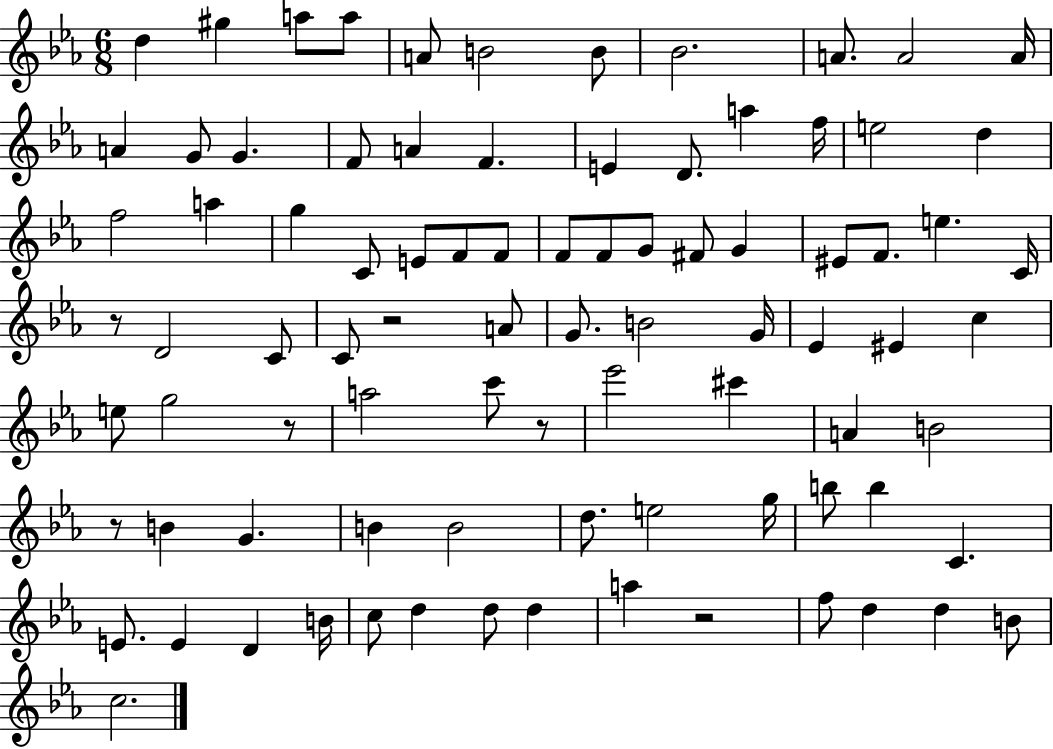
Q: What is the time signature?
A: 6/8